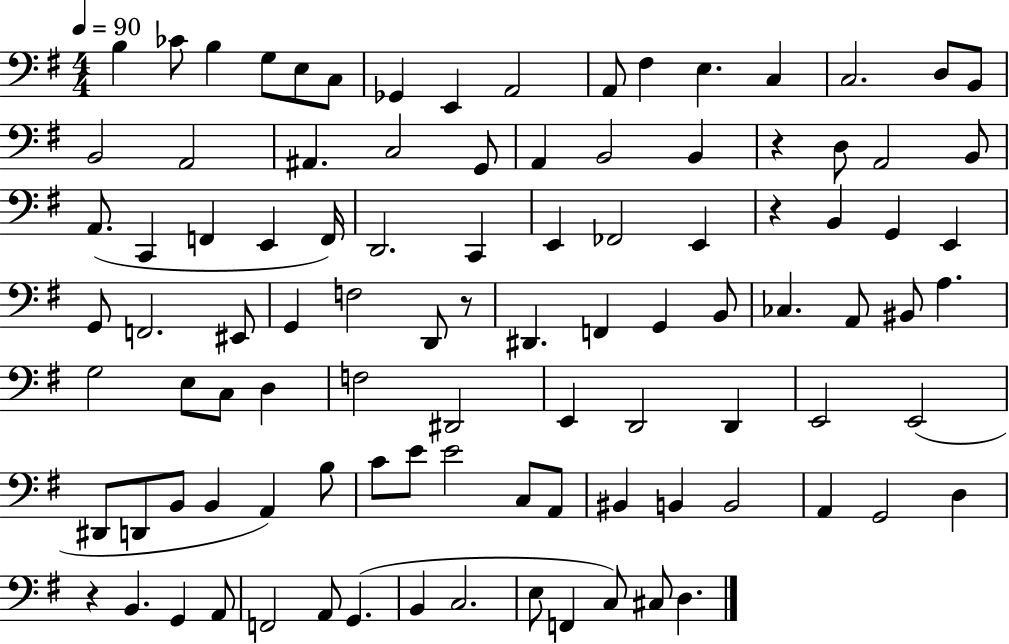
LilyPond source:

{
  \clef bass
  \numericTimeSignature
  \time 4/4
  \key g \major
  \tempo 4 = 90
  b4 ces'8 b4 g8 e8 c8 | ges,4 e,4 a,2 | a,8 fis4 e4. c4 | c2. d8 b,8 | \break b,2 a,2 | ais,4. c2 g,8 | a,4 b,2 b,4 | r4 d8 a,2 b,8 | \break a,8.( c,4 f,4 e,4 f,16) | d,2. c,4 | e,4 fes,2 e,4 | r4 b,4 g,4 e,4 | \break g,8 f,2. eis,8 | g,4 f2 d,8 r8 | dis,4. f,4 g,4 b,8 | ces4. a,8 bis,8 a4. | \break g2 e8 c8 d4 | f2 dis,2 | e,4 d,2 d,4 | e,2 e,2( | \break dis,8 d,8 b,8 b,4 a,4) b8 | c'8 e'8 e'2 c8 a,8 | bis,4 b,4 b,2 | a,4 g,2 d4 | \break r4 b,4. g,4 a,8 | f,2 a,8 g,4.( | b,4 c2. | e8 f,4 c8) cis8 d4. | \break \bar "|."
}